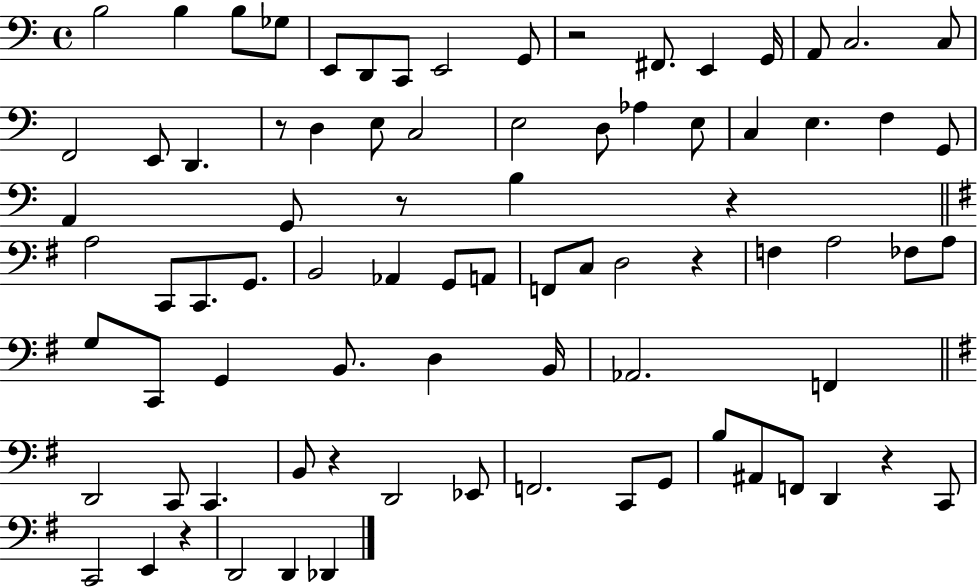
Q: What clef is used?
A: bass